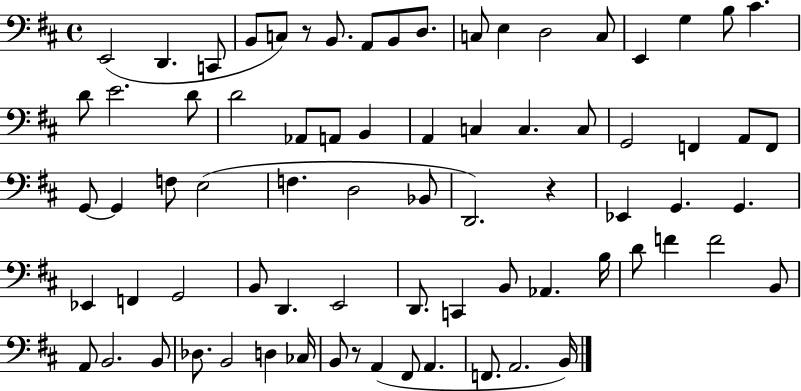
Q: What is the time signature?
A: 4/4